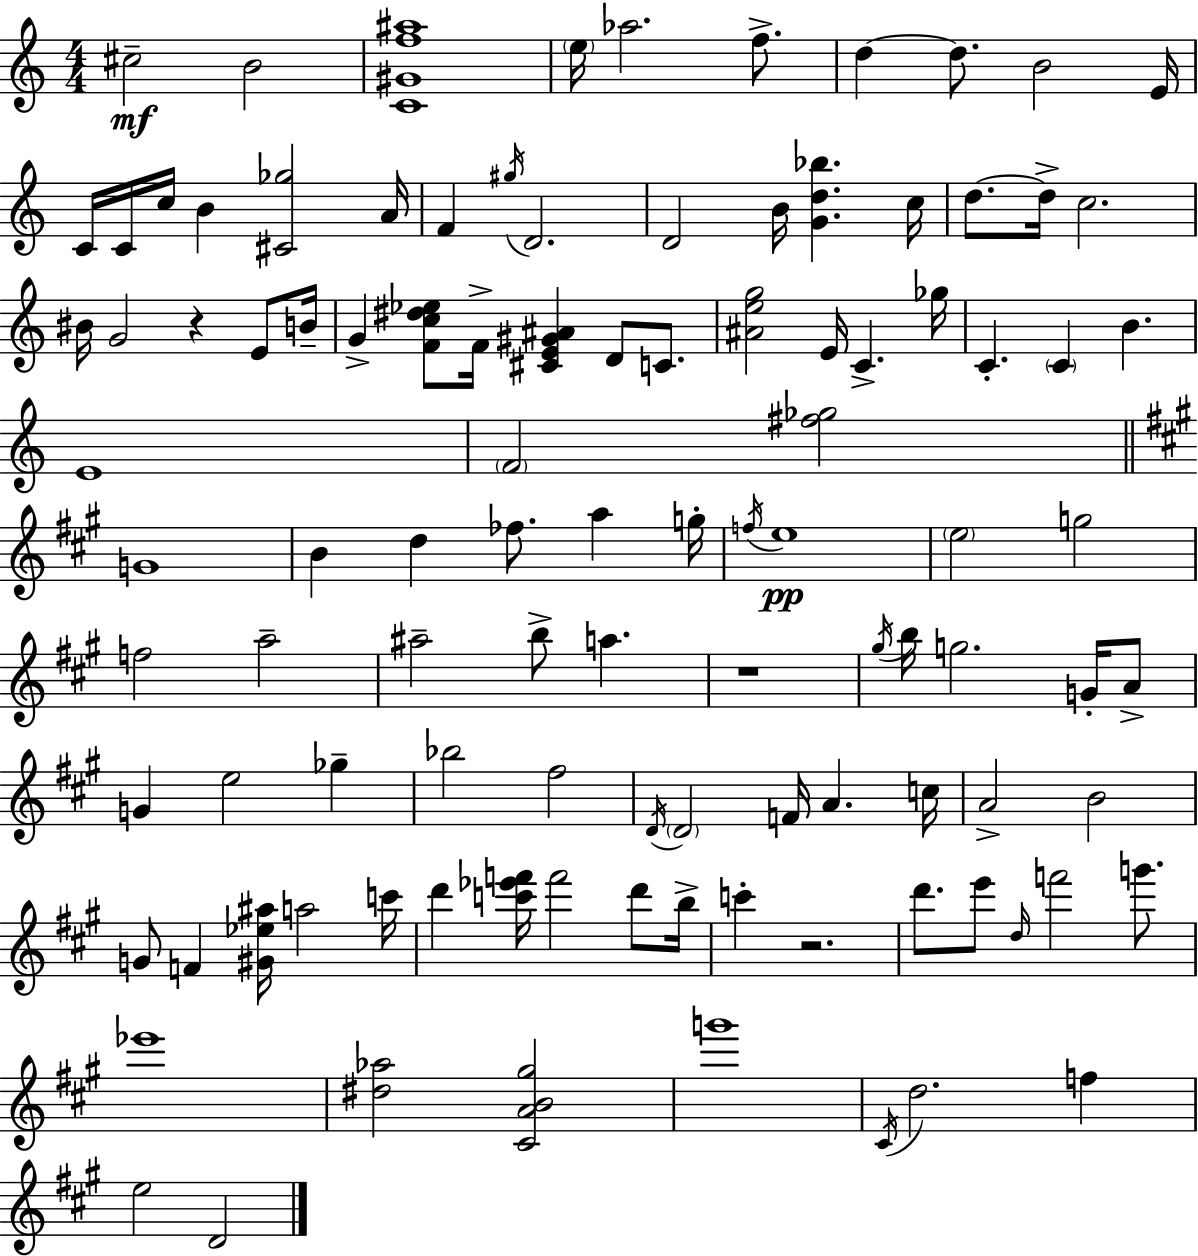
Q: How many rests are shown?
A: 3